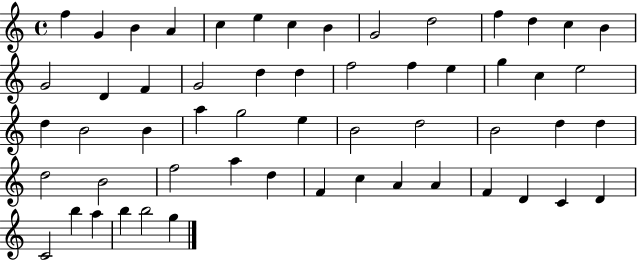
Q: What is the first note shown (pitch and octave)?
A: F5